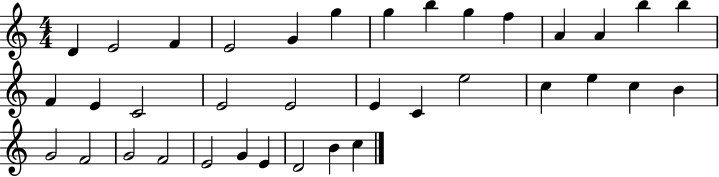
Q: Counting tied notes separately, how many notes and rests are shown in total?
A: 36